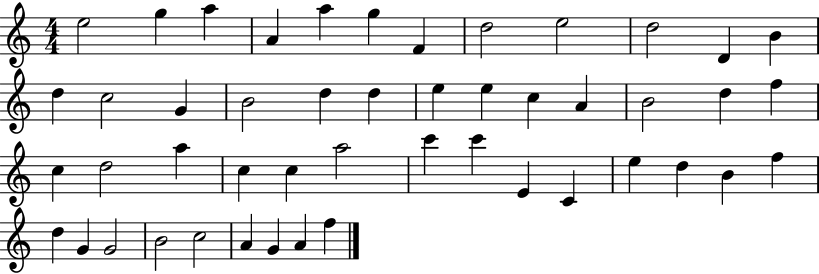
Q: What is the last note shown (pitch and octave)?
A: F5